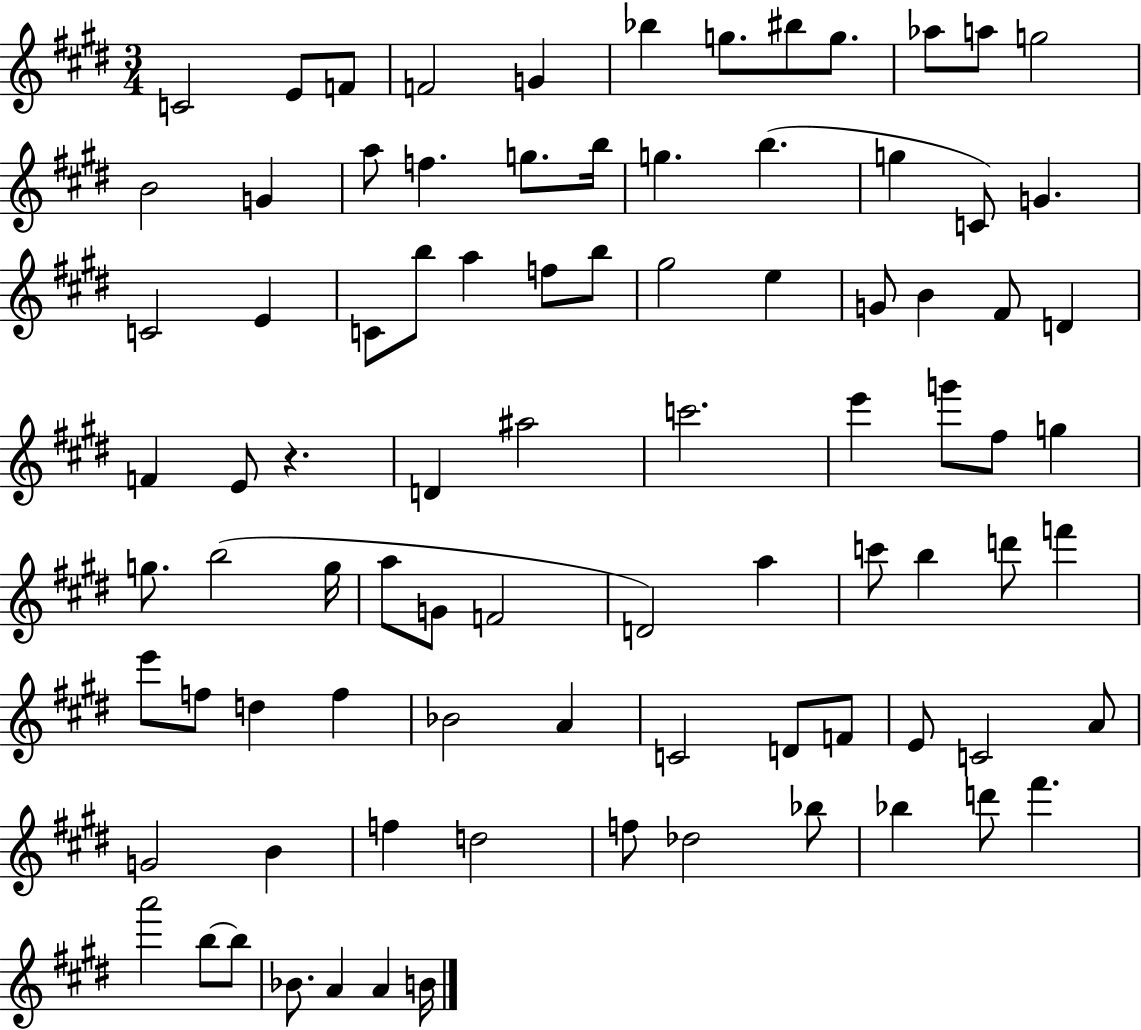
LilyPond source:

{
  \clef treble
  \numericTimeSignature
  \time 3/4
  \key e \major
  c'2 e'8 f'8 | f'2 g'4 | bes''4 g''8. bis''8 g''8. | aes''8 a''8 g''2 | \break b'2 g'4 | a''8 f''4. g''8. b''16 | g''4. b''4.( | g''4 c'8) g'4. | \break c'2 e'4 | c'8 b''8 a''4 f''8 b''8 | gis''2 e''4 | g'8 b'4 fis'8 d'4 | \break f'4 e'8 r4. | d'4 ais''2 | c'''2. | e'''4 g'''8 fis''8 g''4 | \break g''8. b''2( g''16 | a''8 g'8 f'2 | d'2) a''4 | c'''8 b''4 d'''8 f'''4 | \break e'''8 f''8 d''4 f''4 | bes'2 a'4 | c'2 d'8 f'8 | e'8 c'2 a'8 | \break g'2 b'4 | f''4 d''2 | f''8 des''2 bes''8 | bes''4 d'''8 fis'''4. | \break a'''2 b''8~ b''8 | bes'8. a'4 a'4 b'16 | \bar "|."
}